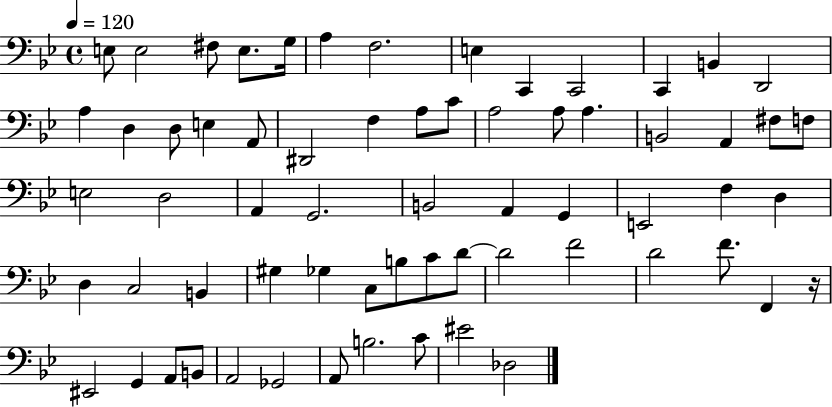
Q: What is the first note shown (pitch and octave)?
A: E3